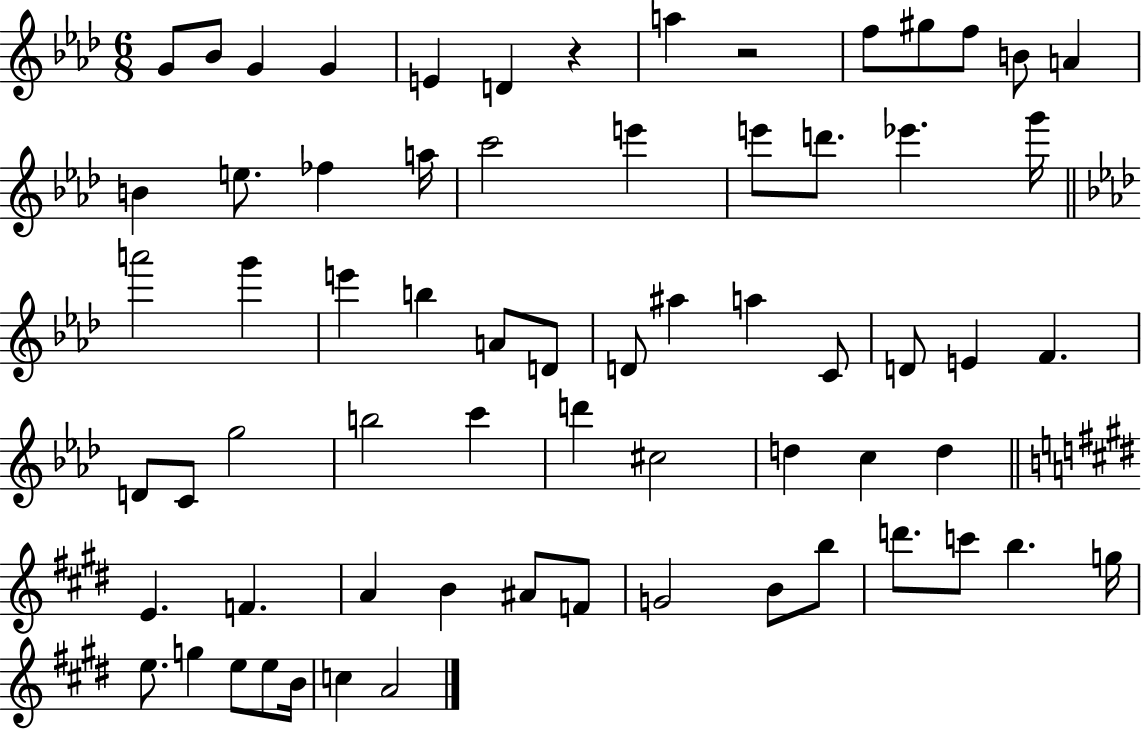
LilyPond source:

{
  \clef treble
  \numericTimeSignature
  \time 6/8
  \key aes \major
  g'8 bes'8 g'4 g'4 | e'4 d'4 r4 | a''4 r2 | f''8 gis''8 f''8 b'8 a'4 | \break b'4 e''8. fes''4 a''16 | c'''2 e'''4 | e'''8 d'''8. ees'''4. g'''16 | \bar "||" \break \key aes \major a'''2 g'''4 | e'''4 b''4 a'8 d'8 | d'8 ais''4 a''4 c'8 | d'8 e'4 f'4. | \break d'8 c'8 g''2 | b''2 c'''4 | d'''4 cis''2 | d''4 c''4 d''4 | \break \bar "||" \break \key e \major e'4. f'4. | a'4 b'4 ais'8 f'8 | g'2 b'8 b''8 | d'''8. c'''8 b''4. g''16 | \break e''8. g''4 e''8 e''8 b'16 | c''4 a'2 | \bar "|."
}